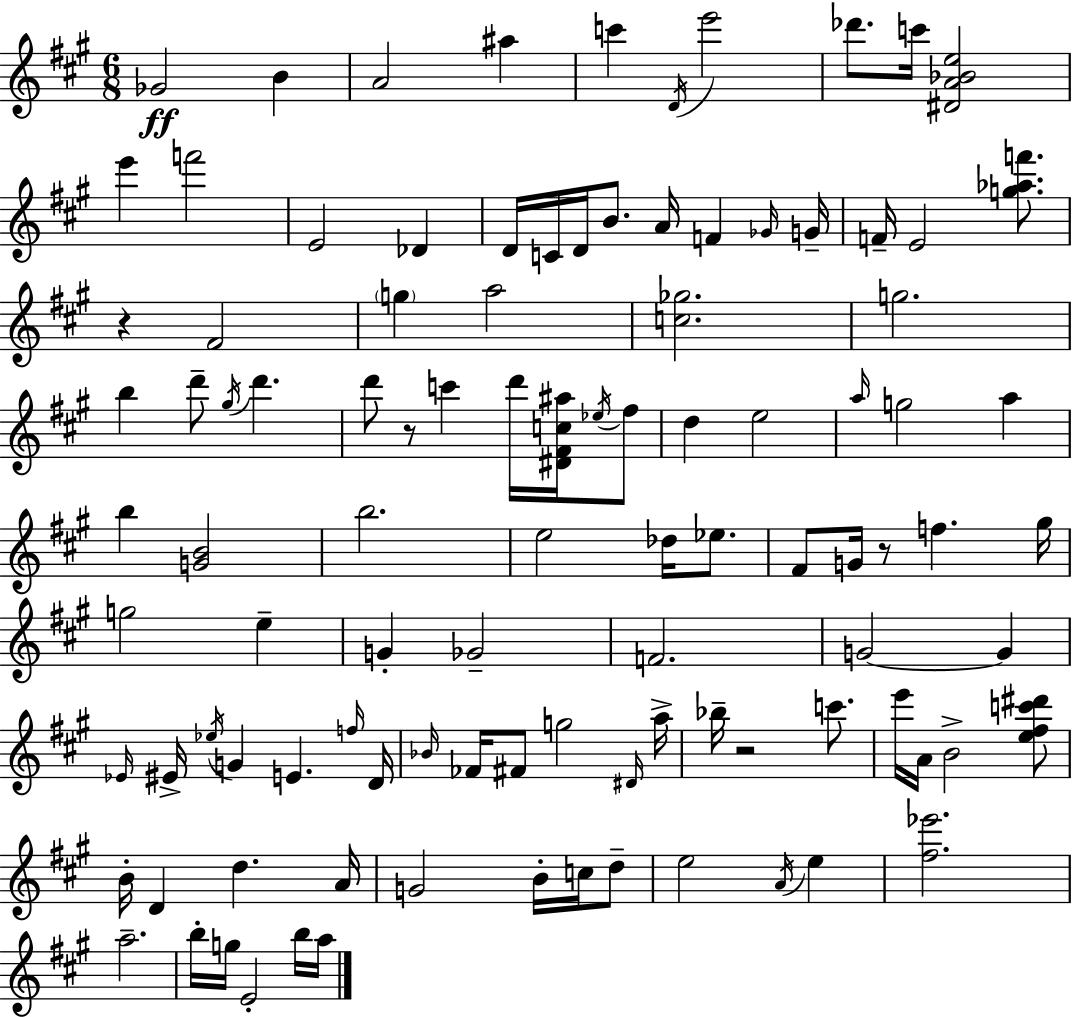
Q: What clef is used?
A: treble